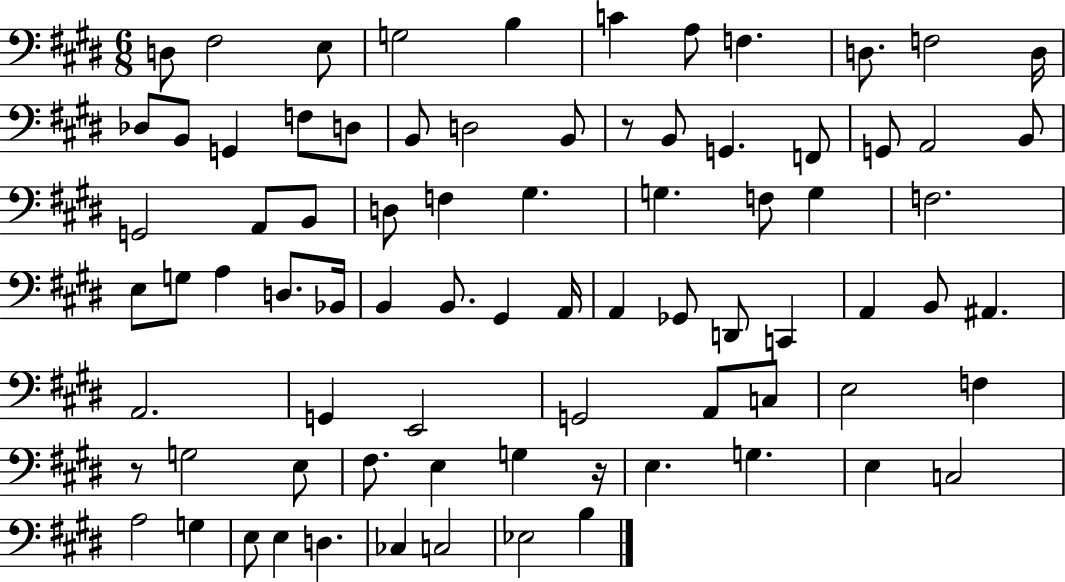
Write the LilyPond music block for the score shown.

{
  \clef bass
  \numericTimeSignature
  \time 6/8
  \key e \major
  d8 fis2 e8 | g2 b4 | c'4 a8 f4. | d8. f2 d16 | \break des8 b,8 g,4 f8 d8 | b,8 d2 b,8 | r8 b,8 g,4. f,8 | g,8 a,2 b,8 | \break g,2 a,8 b,8 | d8 f4 gis4. | g4. f8 g4 | f2. | \break e8 g8 a4 d8. bes,16 | b,4 b,8. gis,4 a,16 | a,4 ges,8 d,8 c,4 | a,4 b,8 ais,4. | \break a,2. | g,4 e,2 | g,2 a,8 c8 | e2 f4 | \break r8 g2 e8 | fis8. e4 g4 r16 | e4. g4. | e4 c2 | \break a2 g4 | e8 e4 d4. | ces4 c2 | ees2 b4 | \break \bar "|."
}